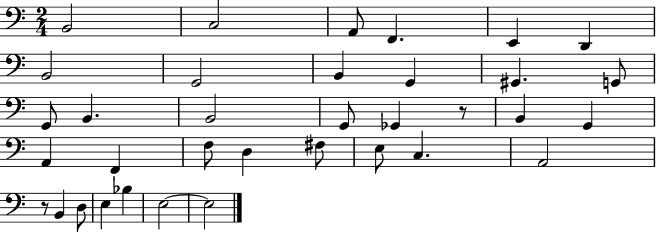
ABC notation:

X:1
T:
M:2/4
L:1/8
K:C clef=bass
B,,4 | C,4 | A,, F,,3 | E,,2 D,,2 |
B,,4 | G,,4 | B,,2 G,,2 | ^G,,3 =G,, |
G,, B,,3 | B,,4 | G,, _G,,2 z | B,,2 G,,2 |
A,,2 F,,2 | F, D,2 ^F, | E, C,3 | A,,4 |
z B,,2 D, | E,2 _B,2 | E,4- | E,4 |]